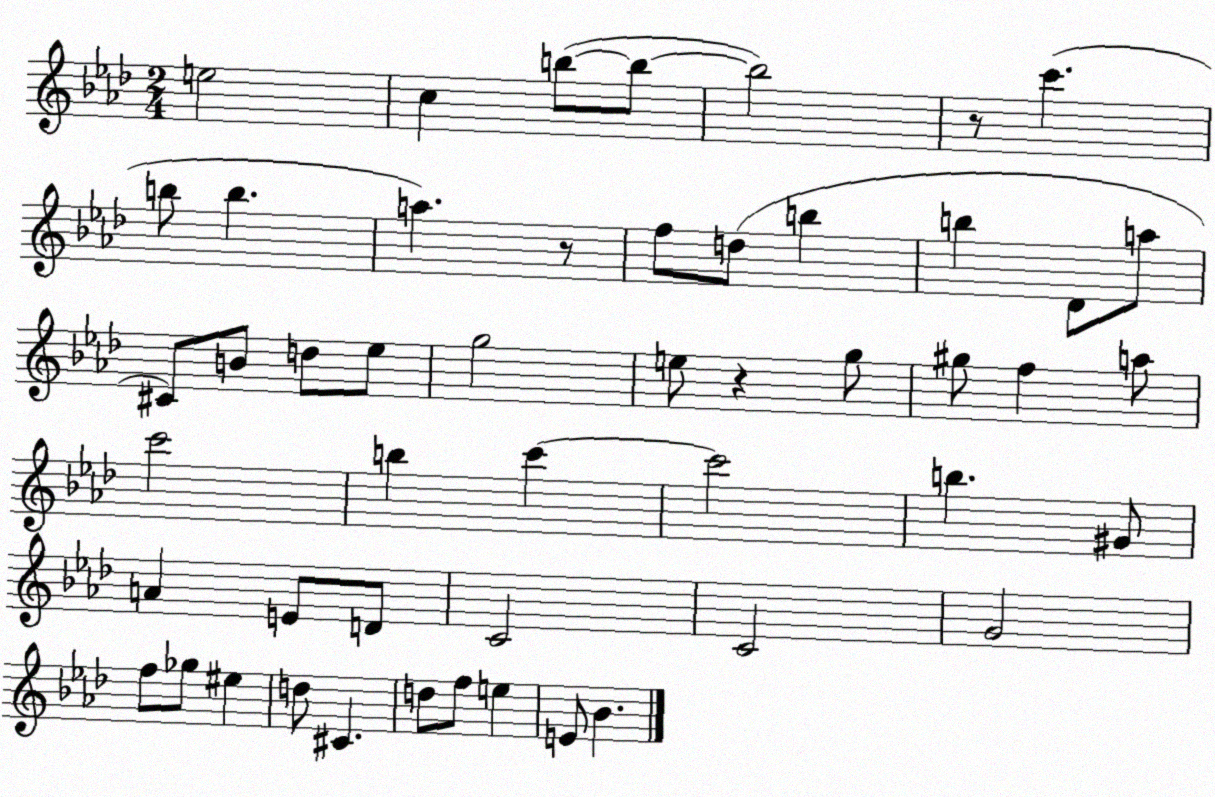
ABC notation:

X:1
T:
M:2/4
L:1/8
K:Ab
=e4 | c2 (=b- =b- | =b4) | z (c'3 |
=b =b3 | =a3) z | f (=d =b2 | =b2 D =a |
^C) =B =d e | g4 | =e z2 g | ^g f2 =a |
c'4 | =b2 c'2- | c'4 | =b3 ^G |
=A2 =E =D | C4 | C4 | G4 |
f _g ^e2 | =d ^C3 | =d f =e2 | =E B3 |]